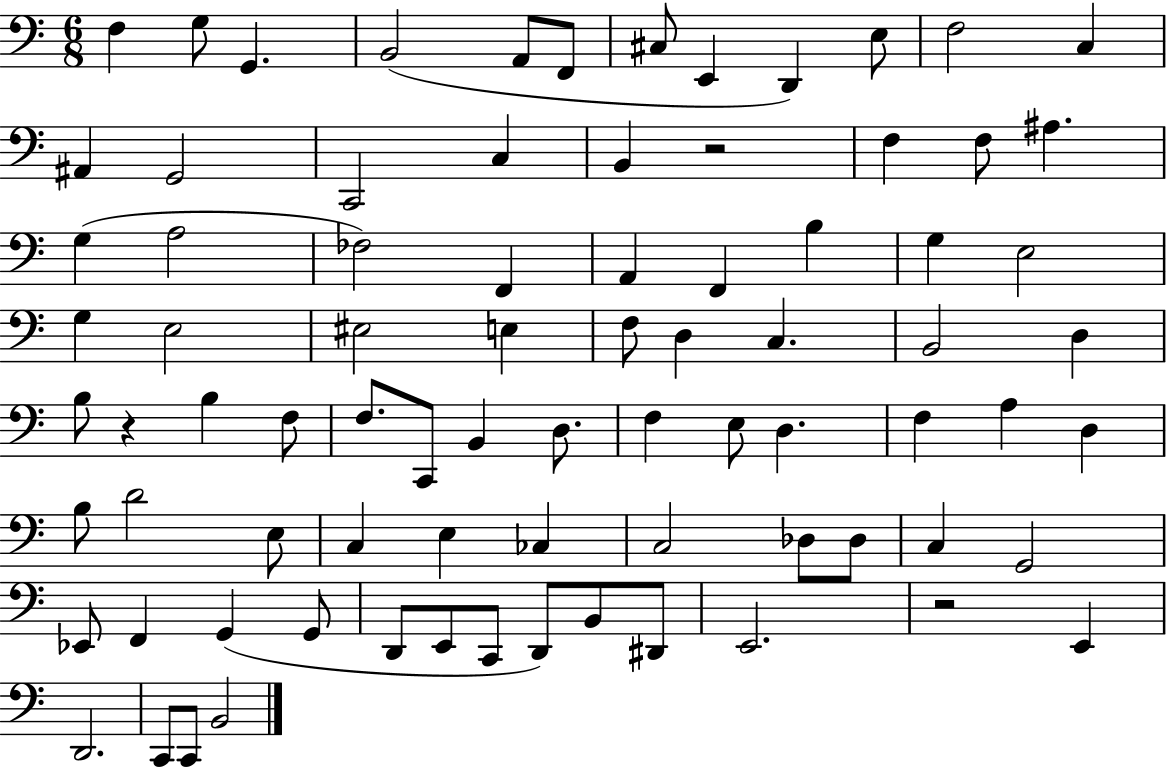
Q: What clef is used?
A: bass